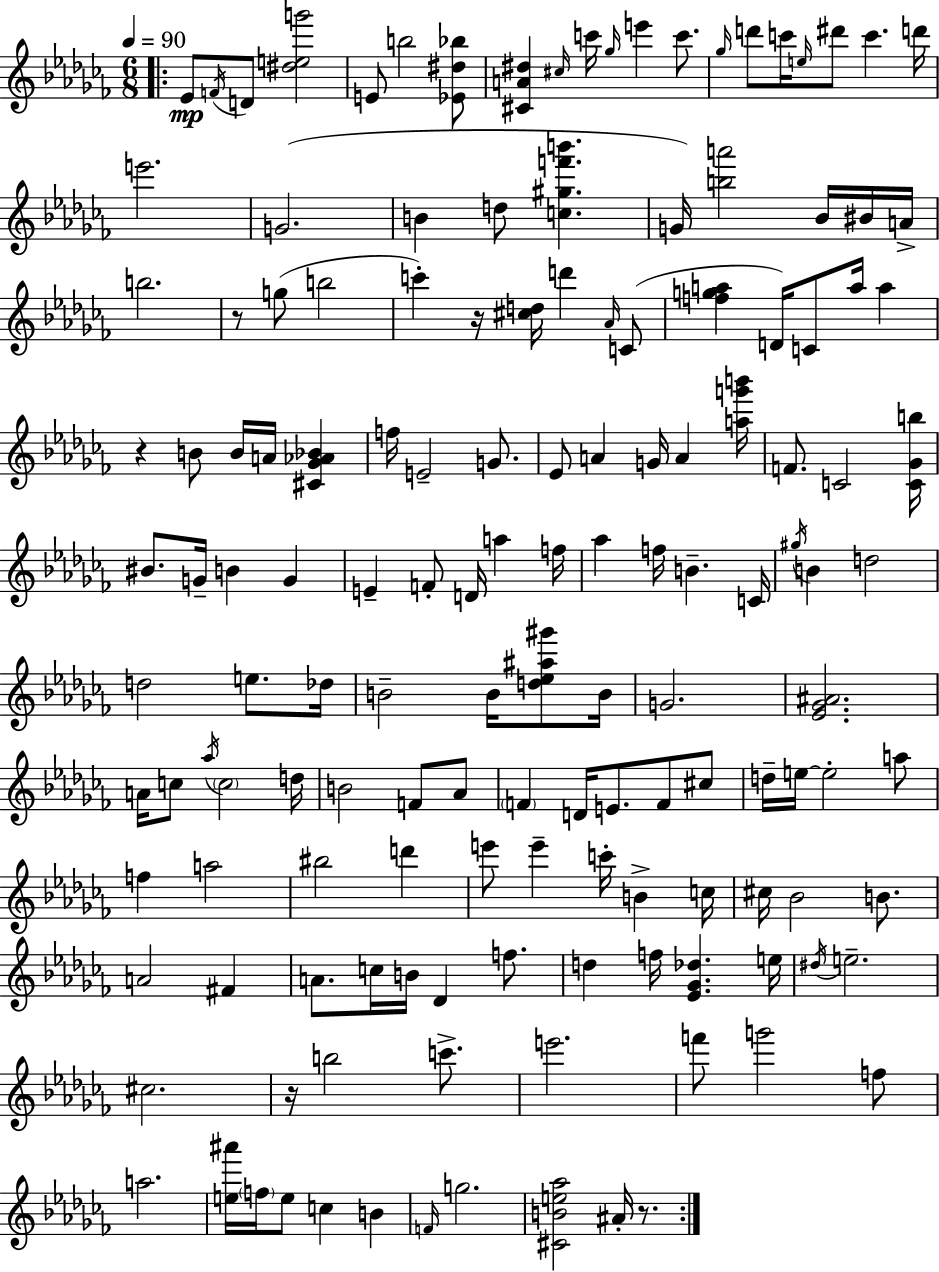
Eb4/e {F4/s} D4/e [D#5,E5,G6]/h E4/e B5/h [Eb4,D#5,Bb5]/e [C#4,A4,D#5]/q {C#5/s} C6/s {Gb5/s} E6/q C6/e. {Gb5/s} D6/e C6/s {E5/s} D#6/e C6/q. D6/s E6/h. G4/h. B4/q D5/e [C5,G#5,F6,B6]/q. G4/s [B5,A6]/h Bb4/s B#4/s A4/s B5/h. R/e G5/e B5/h C6/q R/s [C#5,D5]/s D6/q {Ab4/s} C4/e [F5,G5,A5]/q D4/s C4/e A5/s A5/q R/q B4/e B4/s A4/s [C#4,Gb4,Ab4,Bb4]/q F5/s E4/h G4/e. Eb4/e A4/q G4/s A4/q [A5,G6,B6]/s F4/e. C4/h [C4,Gb4,B5]/s B#4/e. G4/s B4/q G4/q E4/q F4/e D4/s A5/q F5/s Ab5/q F5/s B4/q. C4/s {G#5/s} B4/q D5/h D5/h E5/e. Db5/s B4/h B4/s [D5,Eb5,A#5,G#6]/e B4/s G4/h. [Eb4,Gb4,A#4]/h. A4/s C5/e {Ab5/s} C5/h D5/s B4/h F4/e Ab4/e F4/q D4/s E4/e. F4/e C#5/e D5/s E5/s E5/h A5/e F5/q A5/h B#5/h D6/q E6/e E6/q C6/s B4/q C5/s C#5/s Bb4/h B4/e. A4/h F#4/q A4/e. C5/s B4/s Db4/q F5/e. D5/q F5/s [Eb4,Gb4,Db5]/q. E5/s {D#5/s} E5/h. C#5/h. R/s B5/h C6/e. E6/h. F6/e G6/h F5/e A5/h. [E5,A#6]/s F5/s E5/e C5/q B4/q {F4/s} G5/h. [C#4,B4,E5,Ab5]/h A#4/s R/e.